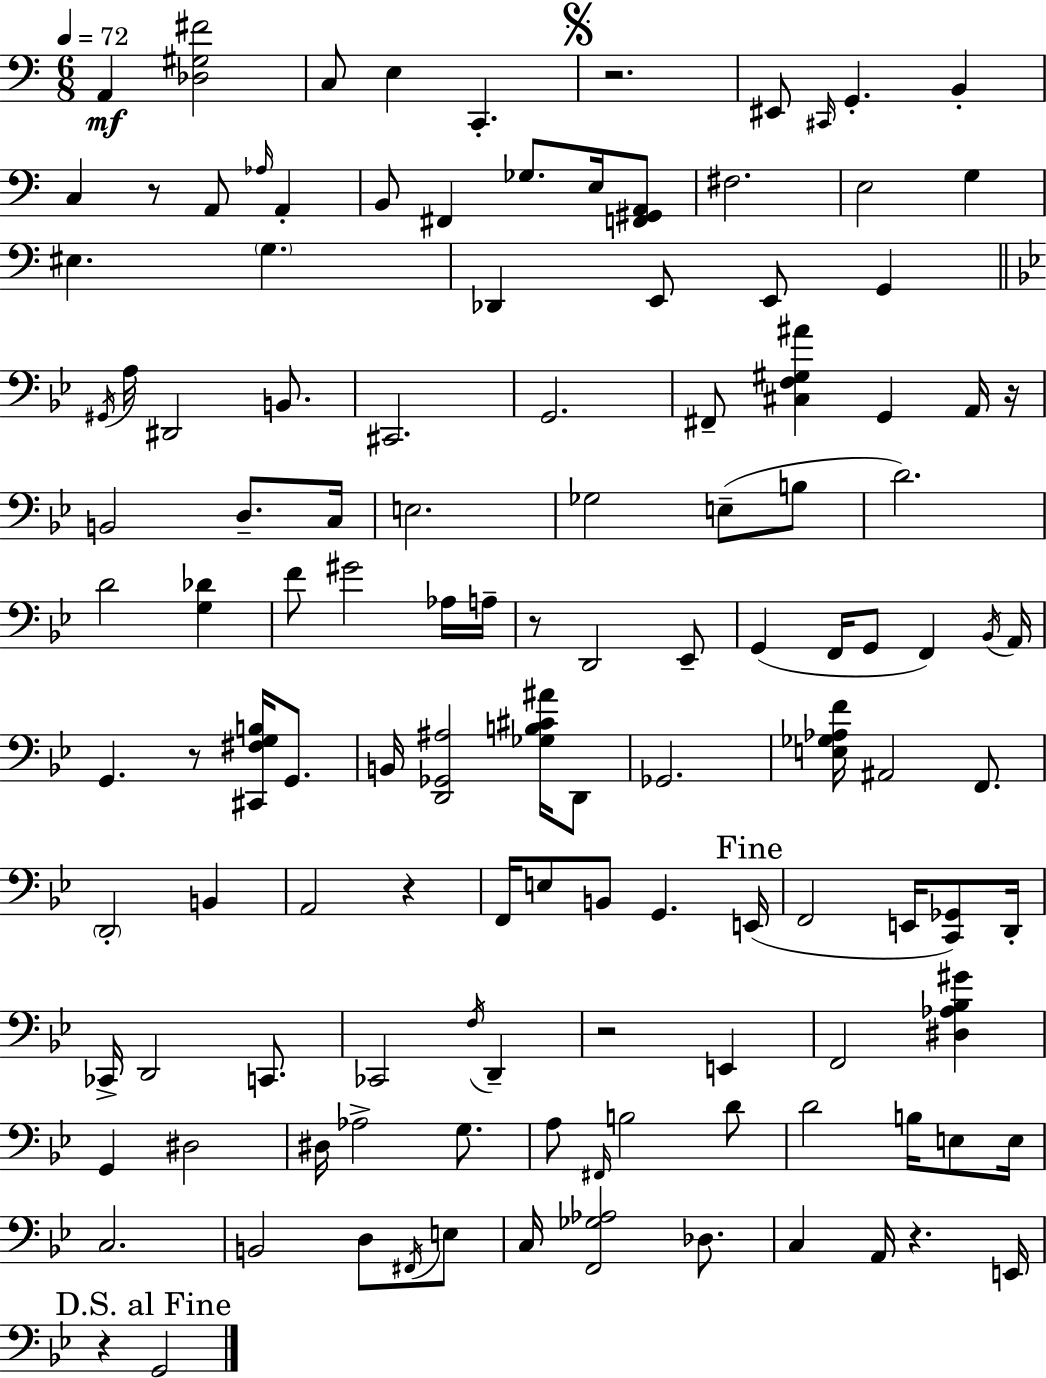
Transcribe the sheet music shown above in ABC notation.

X:1
T:
M:6/8
L:1/8
Q:1/4=72
K:Am clef=bass
!mf!A,,2 [_D,^G,^F]4 | C, E,2 .C,,3 !segno!| z6 | ^E,, {^C,,/2} .G,,3 .B,,2 |
C,2 z A,, {_A,/2} .=A,,2 | B,, ^F,,2 _G,3/2 E,/2 [=F,,^G,,A,,] | ^F,6 | E,4 G,2 |
^E,3 G,3 | _D,,2 E,, E,, G,,2 ||
K:Bb clef=bass
{/^G,,/2} A,/2 ^D,,4 =B,,3/2 | ^C,,6 | G,,6 | !tenuto!^F,, [^C,=F,^G,^A]2 =G,,2 =A,,/2 z/2 |
=B,,4 !tenuto!D,3/2 C,/2 | =E,6 | _G,4 (!tenuto!=E, =B, | D6) |
D4 [G,_D]2 | F ^G4 _A,/2 !tenuto!=A,/2 | z D,,4 !tenuto!E,, | (G,,2 F,,/2 G,, F,,2) {/B,,/2} A,,/2 |
G,,3 z [^C,,^F,G,=B,]/2 G,,3/2 | =B,,/2 [D,,_G,,^A,]4 [_G,=B,^C^A]/2 D,, | _G,,6 | [=E,_G,_A,F]/2 ^A,,4 F,,3/2 |
.D,,4 =B,,2 | A,,4 z2 | F,,/2 =E, =B,, G,,3 (=E,,/2 "^Fine"| F,,4 =E,,/2 [C,,_G,,]) .D,,/2 |
!accent!_C,,/2 D,,4 =C,,3/2 | _C,,4 {/F,/2} !tenuto!D,,2 | z4 =E,,2 | F,,4 [^D,_A,B,^G]2 |
G,,2 ^D,4 | ^D,/2 !accent!_A,4 G,3/2 | A, {^F,,/2} =B,4 D | D4 =B,/2 =E, =E,/2 |
C,6 | =B,,4 D, {/^F,,/2} =E, | C,/2 [F,,_G,_A,]4 _D,3/2 | C,2 A,,/2 z3 =E,,/2 |
z2 G,,4 "^D.S. al Fine"|]